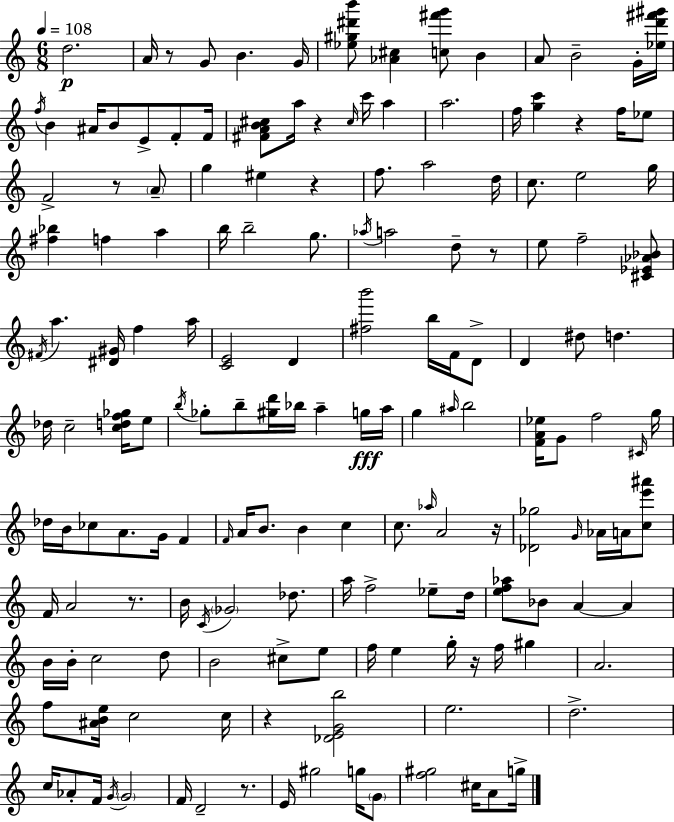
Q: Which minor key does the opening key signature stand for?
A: A minor